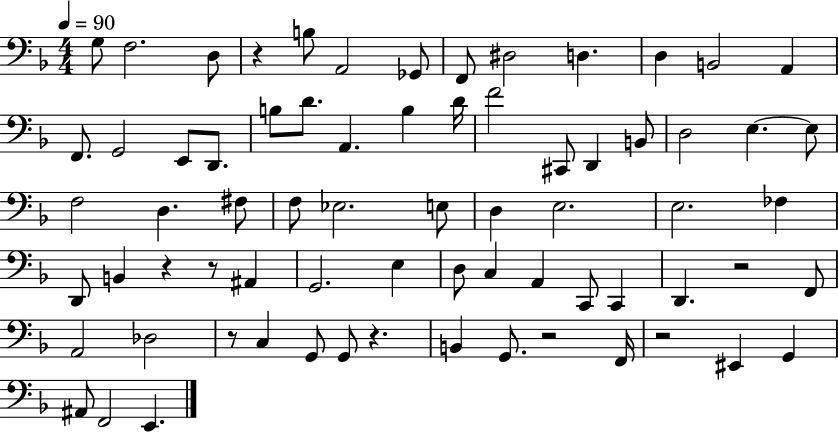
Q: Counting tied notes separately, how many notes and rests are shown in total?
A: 71